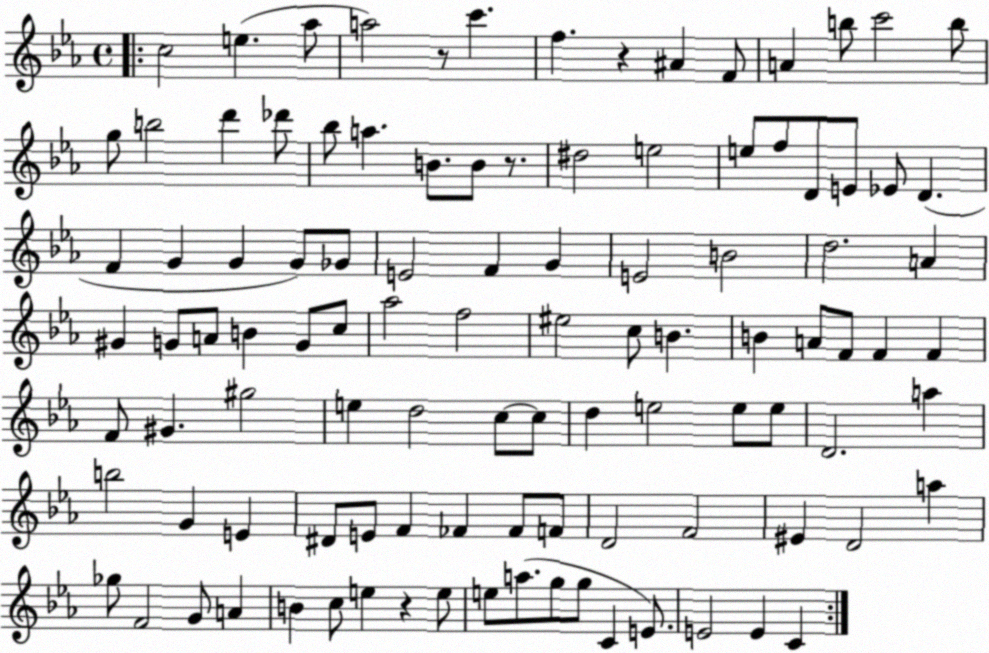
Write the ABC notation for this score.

X:1
T:
M:C
L:1/8
K:Eb
|: c4 (=e3 a | =a4) z c'3 | f3 z2 ^A2 F | =A2 =b c'4 =b |
g =b4 d'2 _d' | b =a3 =B3/2 =B z3/2 | ^d4 =e4 | =e f D =E _E (D3 |
F2 G2 G2 G) _G | =E4 F2 G2 | =E4 =B4 | d6 =A2 |
^G2 =G =A =B2 =G c | a4 f4 | ^e4 c =B3 | =B2 =A F F2 F2 |
F ^G3 ^g4 | =e2 d4 c- c | d2 =e4 =e =e | D6 =a2 |
=b4 G2 =E2 | ^D =E F2 _F2 _F =F | D4 F4 | ^E2 D4 =a2 |
_g F4 =G =A2 | =B2 c =e2 z2 =e | =e (=a3/2 g g C2 =E3/2) | =E4 =E2 C2 :|